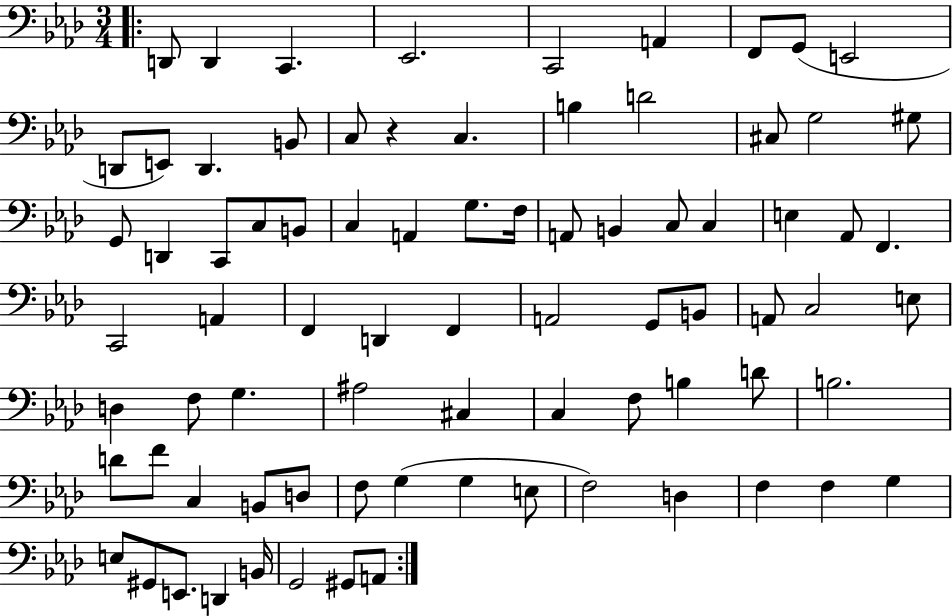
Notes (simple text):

D2/e D2/q C2/q. Eb2/h. C2/h A2/q F2/e G2/e E2/h D2/e E2/e D2/q. B2/e C3/e R/q C3/q. B3/q D4/h C#3/e G3/h G#3/e G2/e D2/q C2/e C3/e B2/e C3/q A2/q G3/e. F3/s A2/e B2/q C3/e C3/q E3/q Ab2/e F2/q. C2/h A2/q F2/q D2/q F2/q A2/h G2/e B2/e A2/e C3/h E3/e D3/q F3/e G3/q. A#3/h C#3/q C3/q F3/e B3/q D4/e B3/h. D4/e F4/e C3/q B2/e D3/e F3/e G3/q G3/q E3/e F3/h D3/q F3/q F3/q G3/q E3/e G#2/e E2/e. D2/q B2/s G2/h G#2/e A2/e